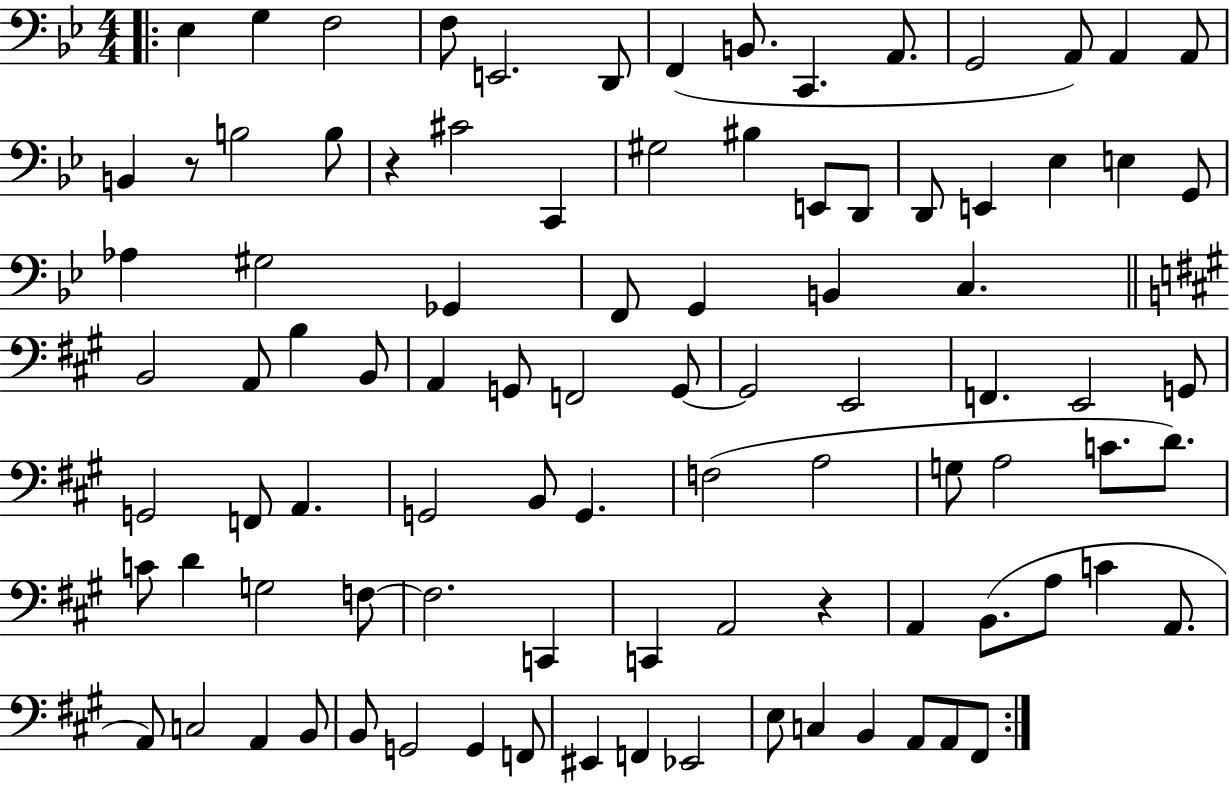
Eb3/q G3/q F3/h F3/e E2/h. D2/e F2/q B2/e. C2/q. A2/e. G2/h A2/e A2/q A2/e B2/q R/e B3/h B3/e R/q C#4/h C2/q G#3/h B#3/q E2/e D2/e D2/e E2/q Eb3/q E3/q G2/e Ab3/q G#3/h Gb2/q F2/e G2/q B2/q C3/q. B2/h A2/e B3/q B2/e A2/q G2/e F2/h G2/e G2/h E2/h F2/q. E2/h G2/e G2/h F2/e A2/q. G2/h B2/e G2/q. F3/h A3/h G3/e A3/h C4/e. D4/e. C4/e D4/q G3/h F3/e F3/h. C2/q C2/q A2/h R/q A2/q B2/e. A3/e C4/q A2/e. A2/e C3/h A2/q B2/e B2/e G2/h G2/q F2/e E#2/q F2/q Eb2/h E3/e C3/q B2/q A2/e A2/e F#2/e